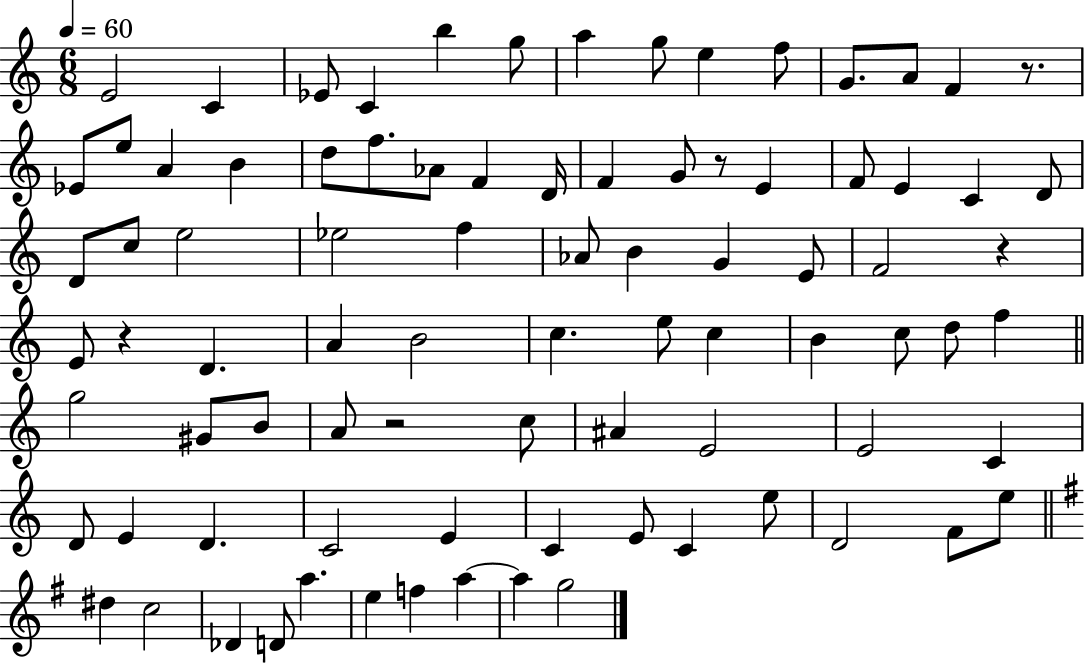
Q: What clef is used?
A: treble